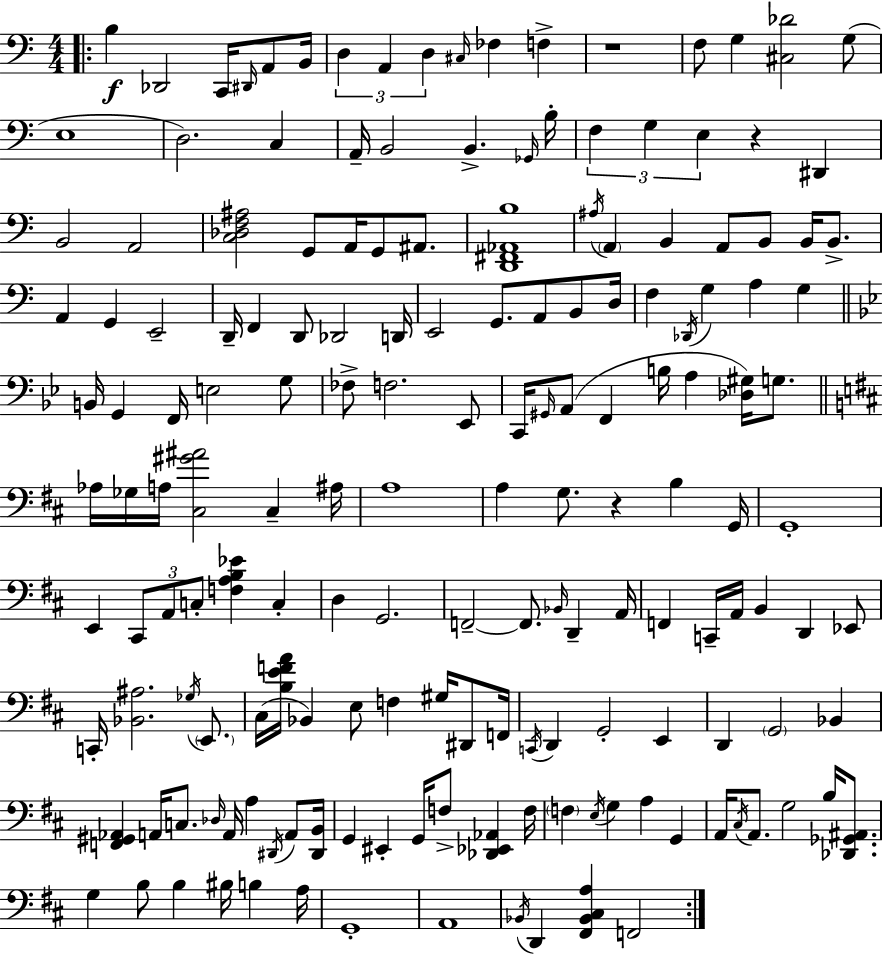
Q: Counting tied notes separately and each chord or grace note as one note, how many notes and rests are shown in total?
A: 168